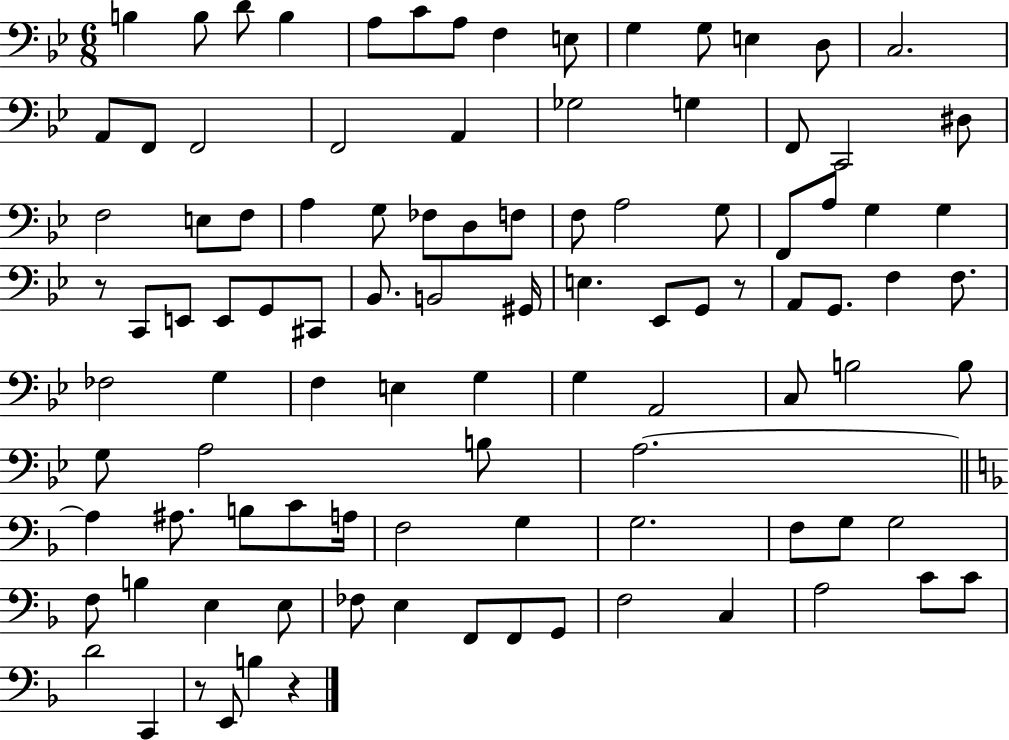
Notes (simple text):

B3/q B3/e D4/e B3/q A3/e C4/e A3/e F3/q E3/e G3/q G3/e E3/q D3/e C3/h. A2/e F2/e F2/h F2/h A2/q Gb3/h G3/q F2/e C2/h D#3/e F3/h E3/e F3/e A3/q G3/e Fb3/e D3/e F3/e F3/e A3/h G3/e F2/e A3/e G3/q G3/q R/e C2/e E2/e E2/e G2/e C#2/e Bb2/e. B2/h G#2/s E3/q. Eb2/e G2/e R/e A2/e G2/e. F3/q F3/e. Fb3/h G3/q F3/q E3/q G3/q G3/q A2/h C3/e B3/h B3/e G3/e A3/h B3/e A3/h. A3/q A#3/e. B3/e C4/e A3/s F3/h G3/q G3/h. F3/e G3/e G3/h F3/e B3/q E3/q E3/e Fb3/e E3/q F2/e F2/e G2/e F3/h C3/q A3/h C4/e C4/e D4/h C2/q R/e E2/e B3/q R/q